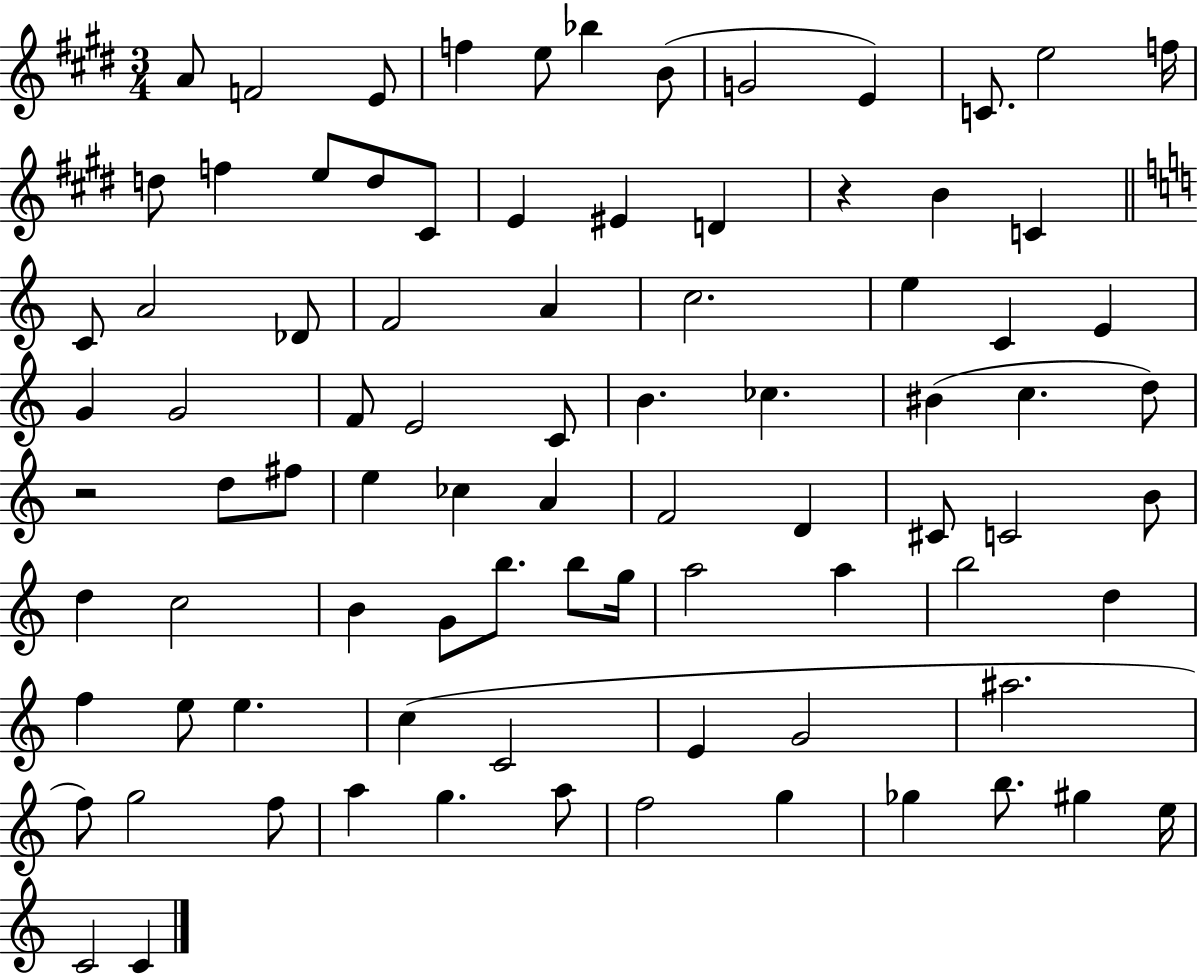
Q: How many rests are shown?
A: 2